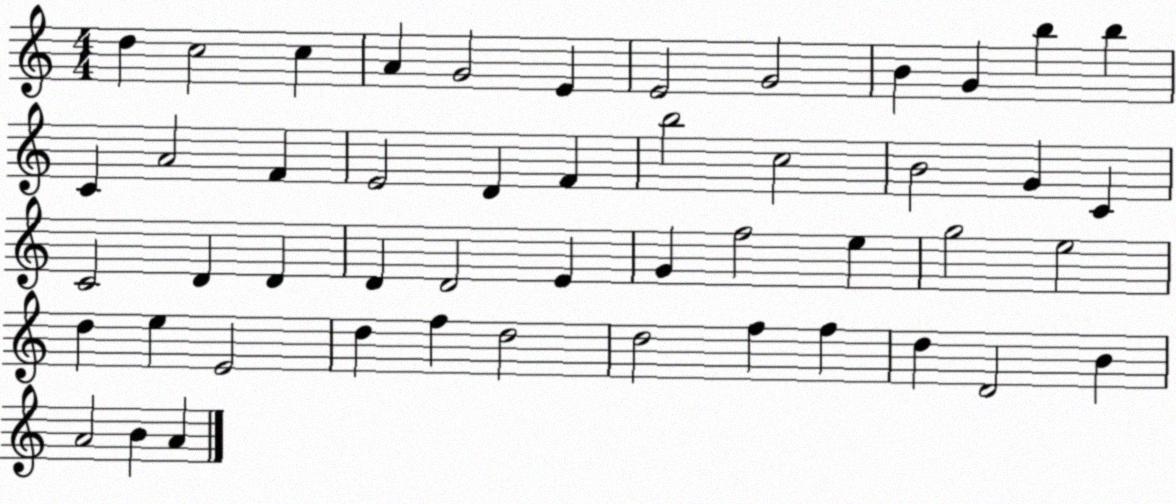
X:1
T:
M:4/4
L:1/8
K:C
d2 c4 c2 | A2 G4 E2 | E4 G4 | B2 G2 b2 b2 |
C2 A4 F2 | E4 D2 F2 | b4 c4 | B4 G2 C2 |
C4 D2 D2 | D2 D4 E2 | G2 f4 e2 | g4 e4 |
d2 e2 E4 | d2 f2 d4 | d4 f2 f2 | d2 D4 B2 |
A4 B2 A2 |]